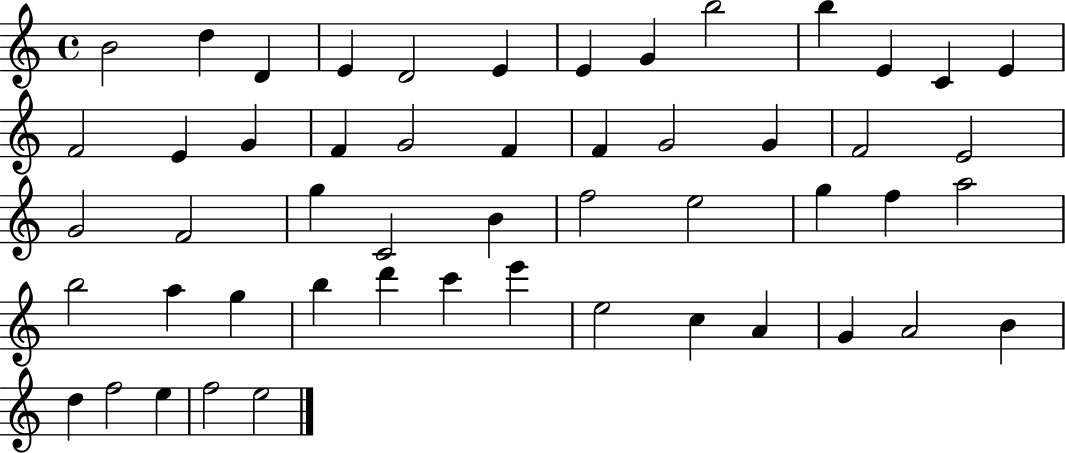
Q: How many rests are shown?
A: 0